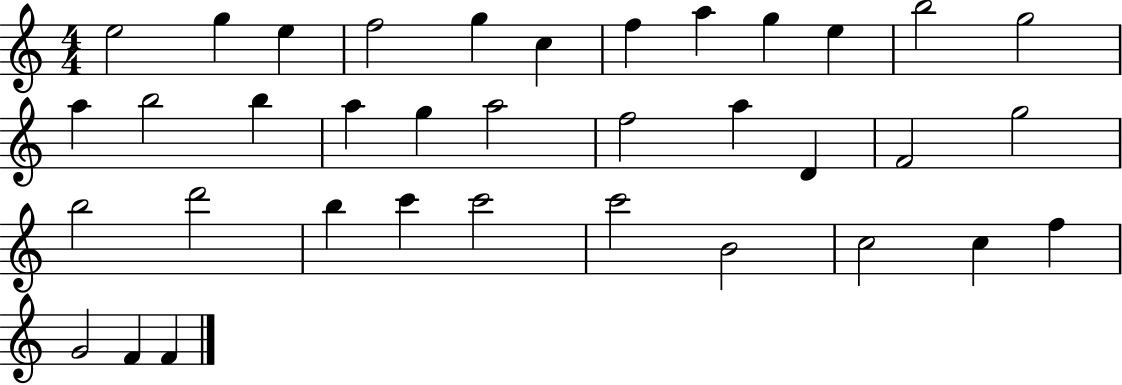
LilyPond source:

{
  \clef treble
  \numericTimeSignature
  \time 4/4
  \key c \major
  e''2 g''4 e''4 | f''2 g''4 c''4 | f''4 a''4 g''4 e''4 | b''2 g''2 | \break a''4 b''2 b''4 | a''4 g''4 a''2 | f''2 a''4 d'4 | f'2 g''2 | \break b''2 d'''2 | b''4 c'''4 c'''2 | c'''2 b'2 | c''2 c''4 f''4 | \break g'2 f'4 f'4 | \bar "|."
}